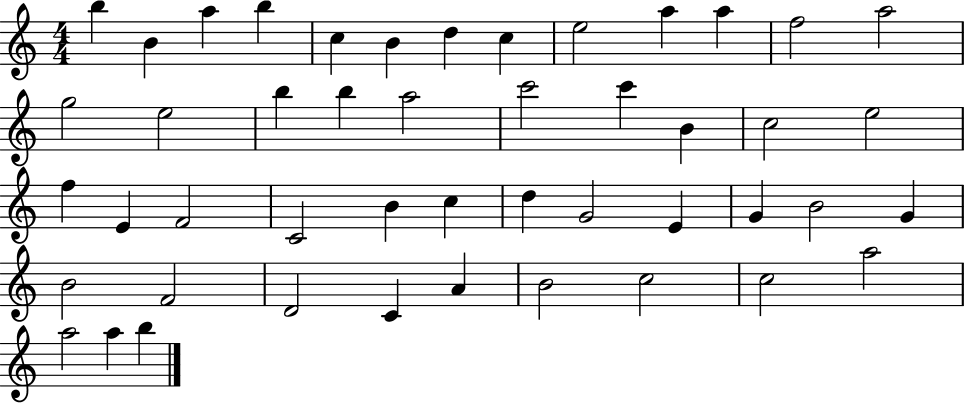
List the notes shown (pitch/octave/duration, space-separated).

B5/q B4/q A5/q B5/q C5/q B4/q D5/q C5/q E5/h A5/q A5/q F5/h A5/h G5/h E5/h B5/q B5/q A5/h C6/h C6/q B4/q C5/h E5/h F5/q E4/q F4/h C4/h B4/q C5/q D5/q G4/h E4/q G4/q B4/h G4/q B4/h F4/h D4/h C4/q A4/q B4/h C5/h C5/h A5/h A5/h A5/q B5/q